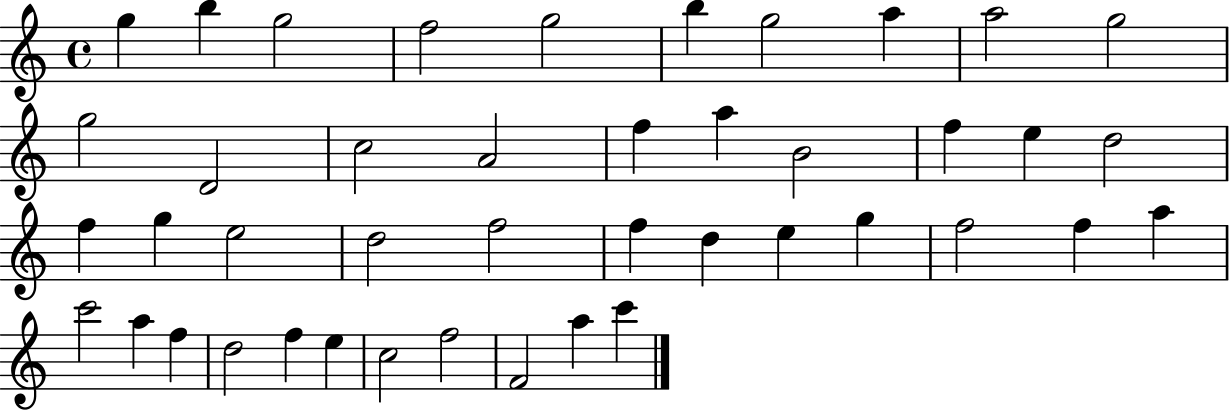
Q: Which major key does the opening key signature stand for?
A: C major